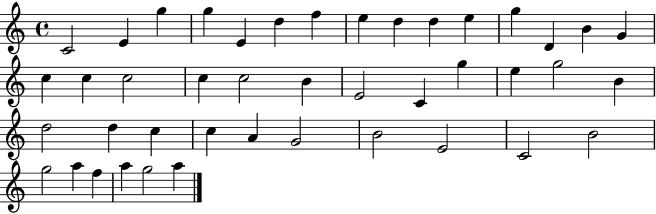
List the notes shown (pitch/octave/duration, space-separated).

C4/h E4/q G5/q G5/q E4/q D5/q F5/q E5/q D5/q D5/q E5/q G5/q D4/q B4/q G4/q C5/q C5/q C5/h C5/q C5/h B4/q E4/h C4/q G5/q E5/q G5/h B4/q D5/h D5/q C5/q C5/q A4/q G4/h B4/h E4/h C4/h B4/h G5/h A5/q F5/q A5/q G5/h A5/q